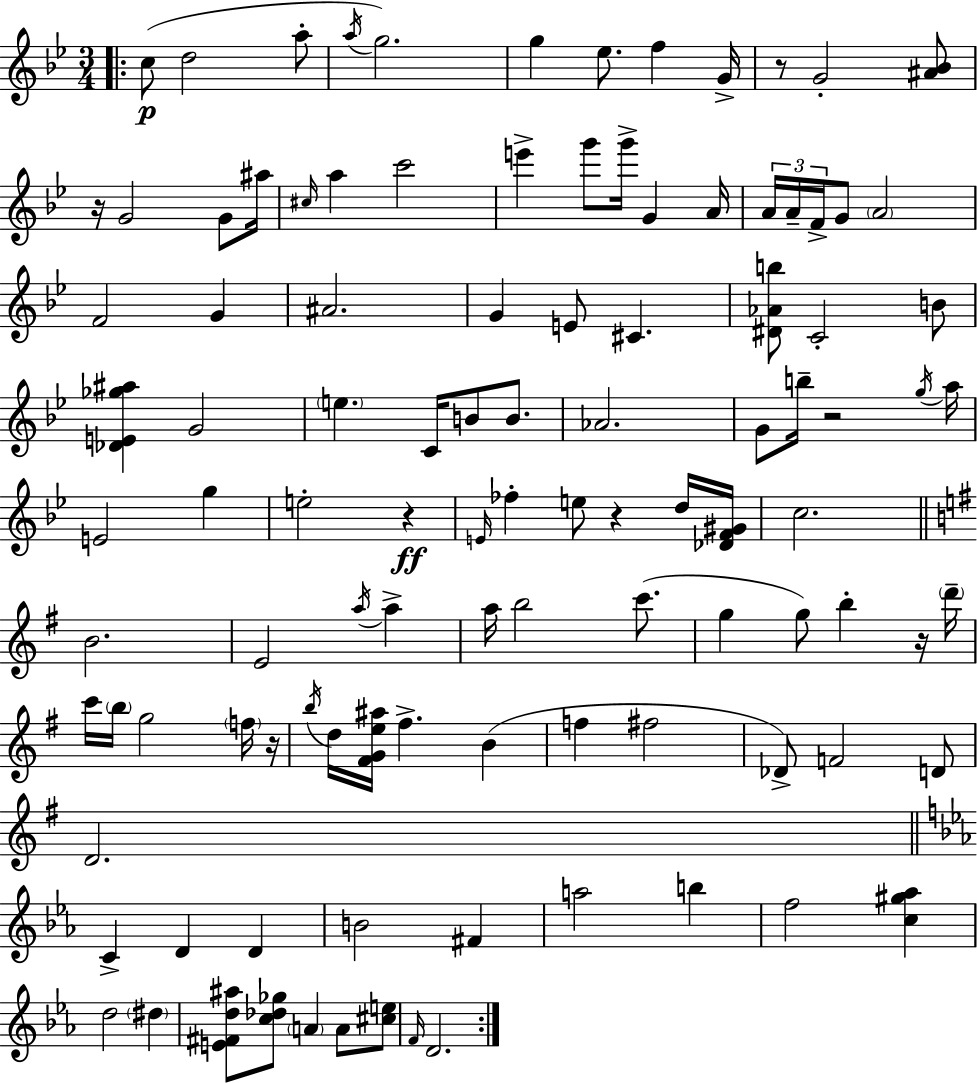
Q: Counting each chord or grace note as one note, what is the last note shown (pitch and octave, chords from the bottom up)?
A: D4